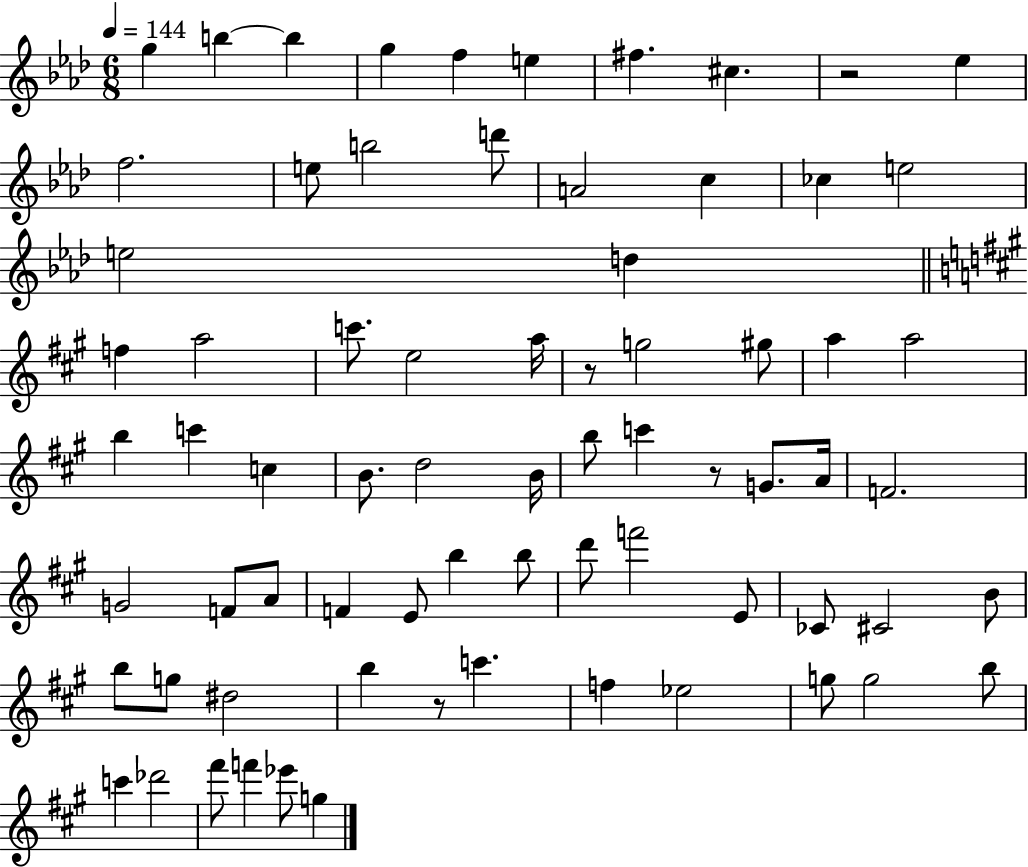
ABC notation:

X:1
T:
M:6/8
L:1/8
Q:1/4=144
K:Ab
g2 =b2- =b2 | g2 f2 =e2 | ^f3 ^c3 | z4 e2 |
f6 | =e =b4 =d' | =A4 c2 | _c2 =e4 |
=e4 =d2 ||
K:A
=f2 a4 | =c'3/2 e4 a/2 | z =g4 ^g | a2 a4 |
b2 =c'2 =c2 | B3/2 d4 B/2 | b =c'2 z =G3/2 A/2 | =F6 |
=G4 =F A | =F2 E b2 b | d' =f'4 E | _C ^C4 B |
b =g ^d4 | b2 z =c'3 | =f2 _e4 | =g =g4 b |
=c'2 _d'4 | f' =f'2 _e' =g2 |]